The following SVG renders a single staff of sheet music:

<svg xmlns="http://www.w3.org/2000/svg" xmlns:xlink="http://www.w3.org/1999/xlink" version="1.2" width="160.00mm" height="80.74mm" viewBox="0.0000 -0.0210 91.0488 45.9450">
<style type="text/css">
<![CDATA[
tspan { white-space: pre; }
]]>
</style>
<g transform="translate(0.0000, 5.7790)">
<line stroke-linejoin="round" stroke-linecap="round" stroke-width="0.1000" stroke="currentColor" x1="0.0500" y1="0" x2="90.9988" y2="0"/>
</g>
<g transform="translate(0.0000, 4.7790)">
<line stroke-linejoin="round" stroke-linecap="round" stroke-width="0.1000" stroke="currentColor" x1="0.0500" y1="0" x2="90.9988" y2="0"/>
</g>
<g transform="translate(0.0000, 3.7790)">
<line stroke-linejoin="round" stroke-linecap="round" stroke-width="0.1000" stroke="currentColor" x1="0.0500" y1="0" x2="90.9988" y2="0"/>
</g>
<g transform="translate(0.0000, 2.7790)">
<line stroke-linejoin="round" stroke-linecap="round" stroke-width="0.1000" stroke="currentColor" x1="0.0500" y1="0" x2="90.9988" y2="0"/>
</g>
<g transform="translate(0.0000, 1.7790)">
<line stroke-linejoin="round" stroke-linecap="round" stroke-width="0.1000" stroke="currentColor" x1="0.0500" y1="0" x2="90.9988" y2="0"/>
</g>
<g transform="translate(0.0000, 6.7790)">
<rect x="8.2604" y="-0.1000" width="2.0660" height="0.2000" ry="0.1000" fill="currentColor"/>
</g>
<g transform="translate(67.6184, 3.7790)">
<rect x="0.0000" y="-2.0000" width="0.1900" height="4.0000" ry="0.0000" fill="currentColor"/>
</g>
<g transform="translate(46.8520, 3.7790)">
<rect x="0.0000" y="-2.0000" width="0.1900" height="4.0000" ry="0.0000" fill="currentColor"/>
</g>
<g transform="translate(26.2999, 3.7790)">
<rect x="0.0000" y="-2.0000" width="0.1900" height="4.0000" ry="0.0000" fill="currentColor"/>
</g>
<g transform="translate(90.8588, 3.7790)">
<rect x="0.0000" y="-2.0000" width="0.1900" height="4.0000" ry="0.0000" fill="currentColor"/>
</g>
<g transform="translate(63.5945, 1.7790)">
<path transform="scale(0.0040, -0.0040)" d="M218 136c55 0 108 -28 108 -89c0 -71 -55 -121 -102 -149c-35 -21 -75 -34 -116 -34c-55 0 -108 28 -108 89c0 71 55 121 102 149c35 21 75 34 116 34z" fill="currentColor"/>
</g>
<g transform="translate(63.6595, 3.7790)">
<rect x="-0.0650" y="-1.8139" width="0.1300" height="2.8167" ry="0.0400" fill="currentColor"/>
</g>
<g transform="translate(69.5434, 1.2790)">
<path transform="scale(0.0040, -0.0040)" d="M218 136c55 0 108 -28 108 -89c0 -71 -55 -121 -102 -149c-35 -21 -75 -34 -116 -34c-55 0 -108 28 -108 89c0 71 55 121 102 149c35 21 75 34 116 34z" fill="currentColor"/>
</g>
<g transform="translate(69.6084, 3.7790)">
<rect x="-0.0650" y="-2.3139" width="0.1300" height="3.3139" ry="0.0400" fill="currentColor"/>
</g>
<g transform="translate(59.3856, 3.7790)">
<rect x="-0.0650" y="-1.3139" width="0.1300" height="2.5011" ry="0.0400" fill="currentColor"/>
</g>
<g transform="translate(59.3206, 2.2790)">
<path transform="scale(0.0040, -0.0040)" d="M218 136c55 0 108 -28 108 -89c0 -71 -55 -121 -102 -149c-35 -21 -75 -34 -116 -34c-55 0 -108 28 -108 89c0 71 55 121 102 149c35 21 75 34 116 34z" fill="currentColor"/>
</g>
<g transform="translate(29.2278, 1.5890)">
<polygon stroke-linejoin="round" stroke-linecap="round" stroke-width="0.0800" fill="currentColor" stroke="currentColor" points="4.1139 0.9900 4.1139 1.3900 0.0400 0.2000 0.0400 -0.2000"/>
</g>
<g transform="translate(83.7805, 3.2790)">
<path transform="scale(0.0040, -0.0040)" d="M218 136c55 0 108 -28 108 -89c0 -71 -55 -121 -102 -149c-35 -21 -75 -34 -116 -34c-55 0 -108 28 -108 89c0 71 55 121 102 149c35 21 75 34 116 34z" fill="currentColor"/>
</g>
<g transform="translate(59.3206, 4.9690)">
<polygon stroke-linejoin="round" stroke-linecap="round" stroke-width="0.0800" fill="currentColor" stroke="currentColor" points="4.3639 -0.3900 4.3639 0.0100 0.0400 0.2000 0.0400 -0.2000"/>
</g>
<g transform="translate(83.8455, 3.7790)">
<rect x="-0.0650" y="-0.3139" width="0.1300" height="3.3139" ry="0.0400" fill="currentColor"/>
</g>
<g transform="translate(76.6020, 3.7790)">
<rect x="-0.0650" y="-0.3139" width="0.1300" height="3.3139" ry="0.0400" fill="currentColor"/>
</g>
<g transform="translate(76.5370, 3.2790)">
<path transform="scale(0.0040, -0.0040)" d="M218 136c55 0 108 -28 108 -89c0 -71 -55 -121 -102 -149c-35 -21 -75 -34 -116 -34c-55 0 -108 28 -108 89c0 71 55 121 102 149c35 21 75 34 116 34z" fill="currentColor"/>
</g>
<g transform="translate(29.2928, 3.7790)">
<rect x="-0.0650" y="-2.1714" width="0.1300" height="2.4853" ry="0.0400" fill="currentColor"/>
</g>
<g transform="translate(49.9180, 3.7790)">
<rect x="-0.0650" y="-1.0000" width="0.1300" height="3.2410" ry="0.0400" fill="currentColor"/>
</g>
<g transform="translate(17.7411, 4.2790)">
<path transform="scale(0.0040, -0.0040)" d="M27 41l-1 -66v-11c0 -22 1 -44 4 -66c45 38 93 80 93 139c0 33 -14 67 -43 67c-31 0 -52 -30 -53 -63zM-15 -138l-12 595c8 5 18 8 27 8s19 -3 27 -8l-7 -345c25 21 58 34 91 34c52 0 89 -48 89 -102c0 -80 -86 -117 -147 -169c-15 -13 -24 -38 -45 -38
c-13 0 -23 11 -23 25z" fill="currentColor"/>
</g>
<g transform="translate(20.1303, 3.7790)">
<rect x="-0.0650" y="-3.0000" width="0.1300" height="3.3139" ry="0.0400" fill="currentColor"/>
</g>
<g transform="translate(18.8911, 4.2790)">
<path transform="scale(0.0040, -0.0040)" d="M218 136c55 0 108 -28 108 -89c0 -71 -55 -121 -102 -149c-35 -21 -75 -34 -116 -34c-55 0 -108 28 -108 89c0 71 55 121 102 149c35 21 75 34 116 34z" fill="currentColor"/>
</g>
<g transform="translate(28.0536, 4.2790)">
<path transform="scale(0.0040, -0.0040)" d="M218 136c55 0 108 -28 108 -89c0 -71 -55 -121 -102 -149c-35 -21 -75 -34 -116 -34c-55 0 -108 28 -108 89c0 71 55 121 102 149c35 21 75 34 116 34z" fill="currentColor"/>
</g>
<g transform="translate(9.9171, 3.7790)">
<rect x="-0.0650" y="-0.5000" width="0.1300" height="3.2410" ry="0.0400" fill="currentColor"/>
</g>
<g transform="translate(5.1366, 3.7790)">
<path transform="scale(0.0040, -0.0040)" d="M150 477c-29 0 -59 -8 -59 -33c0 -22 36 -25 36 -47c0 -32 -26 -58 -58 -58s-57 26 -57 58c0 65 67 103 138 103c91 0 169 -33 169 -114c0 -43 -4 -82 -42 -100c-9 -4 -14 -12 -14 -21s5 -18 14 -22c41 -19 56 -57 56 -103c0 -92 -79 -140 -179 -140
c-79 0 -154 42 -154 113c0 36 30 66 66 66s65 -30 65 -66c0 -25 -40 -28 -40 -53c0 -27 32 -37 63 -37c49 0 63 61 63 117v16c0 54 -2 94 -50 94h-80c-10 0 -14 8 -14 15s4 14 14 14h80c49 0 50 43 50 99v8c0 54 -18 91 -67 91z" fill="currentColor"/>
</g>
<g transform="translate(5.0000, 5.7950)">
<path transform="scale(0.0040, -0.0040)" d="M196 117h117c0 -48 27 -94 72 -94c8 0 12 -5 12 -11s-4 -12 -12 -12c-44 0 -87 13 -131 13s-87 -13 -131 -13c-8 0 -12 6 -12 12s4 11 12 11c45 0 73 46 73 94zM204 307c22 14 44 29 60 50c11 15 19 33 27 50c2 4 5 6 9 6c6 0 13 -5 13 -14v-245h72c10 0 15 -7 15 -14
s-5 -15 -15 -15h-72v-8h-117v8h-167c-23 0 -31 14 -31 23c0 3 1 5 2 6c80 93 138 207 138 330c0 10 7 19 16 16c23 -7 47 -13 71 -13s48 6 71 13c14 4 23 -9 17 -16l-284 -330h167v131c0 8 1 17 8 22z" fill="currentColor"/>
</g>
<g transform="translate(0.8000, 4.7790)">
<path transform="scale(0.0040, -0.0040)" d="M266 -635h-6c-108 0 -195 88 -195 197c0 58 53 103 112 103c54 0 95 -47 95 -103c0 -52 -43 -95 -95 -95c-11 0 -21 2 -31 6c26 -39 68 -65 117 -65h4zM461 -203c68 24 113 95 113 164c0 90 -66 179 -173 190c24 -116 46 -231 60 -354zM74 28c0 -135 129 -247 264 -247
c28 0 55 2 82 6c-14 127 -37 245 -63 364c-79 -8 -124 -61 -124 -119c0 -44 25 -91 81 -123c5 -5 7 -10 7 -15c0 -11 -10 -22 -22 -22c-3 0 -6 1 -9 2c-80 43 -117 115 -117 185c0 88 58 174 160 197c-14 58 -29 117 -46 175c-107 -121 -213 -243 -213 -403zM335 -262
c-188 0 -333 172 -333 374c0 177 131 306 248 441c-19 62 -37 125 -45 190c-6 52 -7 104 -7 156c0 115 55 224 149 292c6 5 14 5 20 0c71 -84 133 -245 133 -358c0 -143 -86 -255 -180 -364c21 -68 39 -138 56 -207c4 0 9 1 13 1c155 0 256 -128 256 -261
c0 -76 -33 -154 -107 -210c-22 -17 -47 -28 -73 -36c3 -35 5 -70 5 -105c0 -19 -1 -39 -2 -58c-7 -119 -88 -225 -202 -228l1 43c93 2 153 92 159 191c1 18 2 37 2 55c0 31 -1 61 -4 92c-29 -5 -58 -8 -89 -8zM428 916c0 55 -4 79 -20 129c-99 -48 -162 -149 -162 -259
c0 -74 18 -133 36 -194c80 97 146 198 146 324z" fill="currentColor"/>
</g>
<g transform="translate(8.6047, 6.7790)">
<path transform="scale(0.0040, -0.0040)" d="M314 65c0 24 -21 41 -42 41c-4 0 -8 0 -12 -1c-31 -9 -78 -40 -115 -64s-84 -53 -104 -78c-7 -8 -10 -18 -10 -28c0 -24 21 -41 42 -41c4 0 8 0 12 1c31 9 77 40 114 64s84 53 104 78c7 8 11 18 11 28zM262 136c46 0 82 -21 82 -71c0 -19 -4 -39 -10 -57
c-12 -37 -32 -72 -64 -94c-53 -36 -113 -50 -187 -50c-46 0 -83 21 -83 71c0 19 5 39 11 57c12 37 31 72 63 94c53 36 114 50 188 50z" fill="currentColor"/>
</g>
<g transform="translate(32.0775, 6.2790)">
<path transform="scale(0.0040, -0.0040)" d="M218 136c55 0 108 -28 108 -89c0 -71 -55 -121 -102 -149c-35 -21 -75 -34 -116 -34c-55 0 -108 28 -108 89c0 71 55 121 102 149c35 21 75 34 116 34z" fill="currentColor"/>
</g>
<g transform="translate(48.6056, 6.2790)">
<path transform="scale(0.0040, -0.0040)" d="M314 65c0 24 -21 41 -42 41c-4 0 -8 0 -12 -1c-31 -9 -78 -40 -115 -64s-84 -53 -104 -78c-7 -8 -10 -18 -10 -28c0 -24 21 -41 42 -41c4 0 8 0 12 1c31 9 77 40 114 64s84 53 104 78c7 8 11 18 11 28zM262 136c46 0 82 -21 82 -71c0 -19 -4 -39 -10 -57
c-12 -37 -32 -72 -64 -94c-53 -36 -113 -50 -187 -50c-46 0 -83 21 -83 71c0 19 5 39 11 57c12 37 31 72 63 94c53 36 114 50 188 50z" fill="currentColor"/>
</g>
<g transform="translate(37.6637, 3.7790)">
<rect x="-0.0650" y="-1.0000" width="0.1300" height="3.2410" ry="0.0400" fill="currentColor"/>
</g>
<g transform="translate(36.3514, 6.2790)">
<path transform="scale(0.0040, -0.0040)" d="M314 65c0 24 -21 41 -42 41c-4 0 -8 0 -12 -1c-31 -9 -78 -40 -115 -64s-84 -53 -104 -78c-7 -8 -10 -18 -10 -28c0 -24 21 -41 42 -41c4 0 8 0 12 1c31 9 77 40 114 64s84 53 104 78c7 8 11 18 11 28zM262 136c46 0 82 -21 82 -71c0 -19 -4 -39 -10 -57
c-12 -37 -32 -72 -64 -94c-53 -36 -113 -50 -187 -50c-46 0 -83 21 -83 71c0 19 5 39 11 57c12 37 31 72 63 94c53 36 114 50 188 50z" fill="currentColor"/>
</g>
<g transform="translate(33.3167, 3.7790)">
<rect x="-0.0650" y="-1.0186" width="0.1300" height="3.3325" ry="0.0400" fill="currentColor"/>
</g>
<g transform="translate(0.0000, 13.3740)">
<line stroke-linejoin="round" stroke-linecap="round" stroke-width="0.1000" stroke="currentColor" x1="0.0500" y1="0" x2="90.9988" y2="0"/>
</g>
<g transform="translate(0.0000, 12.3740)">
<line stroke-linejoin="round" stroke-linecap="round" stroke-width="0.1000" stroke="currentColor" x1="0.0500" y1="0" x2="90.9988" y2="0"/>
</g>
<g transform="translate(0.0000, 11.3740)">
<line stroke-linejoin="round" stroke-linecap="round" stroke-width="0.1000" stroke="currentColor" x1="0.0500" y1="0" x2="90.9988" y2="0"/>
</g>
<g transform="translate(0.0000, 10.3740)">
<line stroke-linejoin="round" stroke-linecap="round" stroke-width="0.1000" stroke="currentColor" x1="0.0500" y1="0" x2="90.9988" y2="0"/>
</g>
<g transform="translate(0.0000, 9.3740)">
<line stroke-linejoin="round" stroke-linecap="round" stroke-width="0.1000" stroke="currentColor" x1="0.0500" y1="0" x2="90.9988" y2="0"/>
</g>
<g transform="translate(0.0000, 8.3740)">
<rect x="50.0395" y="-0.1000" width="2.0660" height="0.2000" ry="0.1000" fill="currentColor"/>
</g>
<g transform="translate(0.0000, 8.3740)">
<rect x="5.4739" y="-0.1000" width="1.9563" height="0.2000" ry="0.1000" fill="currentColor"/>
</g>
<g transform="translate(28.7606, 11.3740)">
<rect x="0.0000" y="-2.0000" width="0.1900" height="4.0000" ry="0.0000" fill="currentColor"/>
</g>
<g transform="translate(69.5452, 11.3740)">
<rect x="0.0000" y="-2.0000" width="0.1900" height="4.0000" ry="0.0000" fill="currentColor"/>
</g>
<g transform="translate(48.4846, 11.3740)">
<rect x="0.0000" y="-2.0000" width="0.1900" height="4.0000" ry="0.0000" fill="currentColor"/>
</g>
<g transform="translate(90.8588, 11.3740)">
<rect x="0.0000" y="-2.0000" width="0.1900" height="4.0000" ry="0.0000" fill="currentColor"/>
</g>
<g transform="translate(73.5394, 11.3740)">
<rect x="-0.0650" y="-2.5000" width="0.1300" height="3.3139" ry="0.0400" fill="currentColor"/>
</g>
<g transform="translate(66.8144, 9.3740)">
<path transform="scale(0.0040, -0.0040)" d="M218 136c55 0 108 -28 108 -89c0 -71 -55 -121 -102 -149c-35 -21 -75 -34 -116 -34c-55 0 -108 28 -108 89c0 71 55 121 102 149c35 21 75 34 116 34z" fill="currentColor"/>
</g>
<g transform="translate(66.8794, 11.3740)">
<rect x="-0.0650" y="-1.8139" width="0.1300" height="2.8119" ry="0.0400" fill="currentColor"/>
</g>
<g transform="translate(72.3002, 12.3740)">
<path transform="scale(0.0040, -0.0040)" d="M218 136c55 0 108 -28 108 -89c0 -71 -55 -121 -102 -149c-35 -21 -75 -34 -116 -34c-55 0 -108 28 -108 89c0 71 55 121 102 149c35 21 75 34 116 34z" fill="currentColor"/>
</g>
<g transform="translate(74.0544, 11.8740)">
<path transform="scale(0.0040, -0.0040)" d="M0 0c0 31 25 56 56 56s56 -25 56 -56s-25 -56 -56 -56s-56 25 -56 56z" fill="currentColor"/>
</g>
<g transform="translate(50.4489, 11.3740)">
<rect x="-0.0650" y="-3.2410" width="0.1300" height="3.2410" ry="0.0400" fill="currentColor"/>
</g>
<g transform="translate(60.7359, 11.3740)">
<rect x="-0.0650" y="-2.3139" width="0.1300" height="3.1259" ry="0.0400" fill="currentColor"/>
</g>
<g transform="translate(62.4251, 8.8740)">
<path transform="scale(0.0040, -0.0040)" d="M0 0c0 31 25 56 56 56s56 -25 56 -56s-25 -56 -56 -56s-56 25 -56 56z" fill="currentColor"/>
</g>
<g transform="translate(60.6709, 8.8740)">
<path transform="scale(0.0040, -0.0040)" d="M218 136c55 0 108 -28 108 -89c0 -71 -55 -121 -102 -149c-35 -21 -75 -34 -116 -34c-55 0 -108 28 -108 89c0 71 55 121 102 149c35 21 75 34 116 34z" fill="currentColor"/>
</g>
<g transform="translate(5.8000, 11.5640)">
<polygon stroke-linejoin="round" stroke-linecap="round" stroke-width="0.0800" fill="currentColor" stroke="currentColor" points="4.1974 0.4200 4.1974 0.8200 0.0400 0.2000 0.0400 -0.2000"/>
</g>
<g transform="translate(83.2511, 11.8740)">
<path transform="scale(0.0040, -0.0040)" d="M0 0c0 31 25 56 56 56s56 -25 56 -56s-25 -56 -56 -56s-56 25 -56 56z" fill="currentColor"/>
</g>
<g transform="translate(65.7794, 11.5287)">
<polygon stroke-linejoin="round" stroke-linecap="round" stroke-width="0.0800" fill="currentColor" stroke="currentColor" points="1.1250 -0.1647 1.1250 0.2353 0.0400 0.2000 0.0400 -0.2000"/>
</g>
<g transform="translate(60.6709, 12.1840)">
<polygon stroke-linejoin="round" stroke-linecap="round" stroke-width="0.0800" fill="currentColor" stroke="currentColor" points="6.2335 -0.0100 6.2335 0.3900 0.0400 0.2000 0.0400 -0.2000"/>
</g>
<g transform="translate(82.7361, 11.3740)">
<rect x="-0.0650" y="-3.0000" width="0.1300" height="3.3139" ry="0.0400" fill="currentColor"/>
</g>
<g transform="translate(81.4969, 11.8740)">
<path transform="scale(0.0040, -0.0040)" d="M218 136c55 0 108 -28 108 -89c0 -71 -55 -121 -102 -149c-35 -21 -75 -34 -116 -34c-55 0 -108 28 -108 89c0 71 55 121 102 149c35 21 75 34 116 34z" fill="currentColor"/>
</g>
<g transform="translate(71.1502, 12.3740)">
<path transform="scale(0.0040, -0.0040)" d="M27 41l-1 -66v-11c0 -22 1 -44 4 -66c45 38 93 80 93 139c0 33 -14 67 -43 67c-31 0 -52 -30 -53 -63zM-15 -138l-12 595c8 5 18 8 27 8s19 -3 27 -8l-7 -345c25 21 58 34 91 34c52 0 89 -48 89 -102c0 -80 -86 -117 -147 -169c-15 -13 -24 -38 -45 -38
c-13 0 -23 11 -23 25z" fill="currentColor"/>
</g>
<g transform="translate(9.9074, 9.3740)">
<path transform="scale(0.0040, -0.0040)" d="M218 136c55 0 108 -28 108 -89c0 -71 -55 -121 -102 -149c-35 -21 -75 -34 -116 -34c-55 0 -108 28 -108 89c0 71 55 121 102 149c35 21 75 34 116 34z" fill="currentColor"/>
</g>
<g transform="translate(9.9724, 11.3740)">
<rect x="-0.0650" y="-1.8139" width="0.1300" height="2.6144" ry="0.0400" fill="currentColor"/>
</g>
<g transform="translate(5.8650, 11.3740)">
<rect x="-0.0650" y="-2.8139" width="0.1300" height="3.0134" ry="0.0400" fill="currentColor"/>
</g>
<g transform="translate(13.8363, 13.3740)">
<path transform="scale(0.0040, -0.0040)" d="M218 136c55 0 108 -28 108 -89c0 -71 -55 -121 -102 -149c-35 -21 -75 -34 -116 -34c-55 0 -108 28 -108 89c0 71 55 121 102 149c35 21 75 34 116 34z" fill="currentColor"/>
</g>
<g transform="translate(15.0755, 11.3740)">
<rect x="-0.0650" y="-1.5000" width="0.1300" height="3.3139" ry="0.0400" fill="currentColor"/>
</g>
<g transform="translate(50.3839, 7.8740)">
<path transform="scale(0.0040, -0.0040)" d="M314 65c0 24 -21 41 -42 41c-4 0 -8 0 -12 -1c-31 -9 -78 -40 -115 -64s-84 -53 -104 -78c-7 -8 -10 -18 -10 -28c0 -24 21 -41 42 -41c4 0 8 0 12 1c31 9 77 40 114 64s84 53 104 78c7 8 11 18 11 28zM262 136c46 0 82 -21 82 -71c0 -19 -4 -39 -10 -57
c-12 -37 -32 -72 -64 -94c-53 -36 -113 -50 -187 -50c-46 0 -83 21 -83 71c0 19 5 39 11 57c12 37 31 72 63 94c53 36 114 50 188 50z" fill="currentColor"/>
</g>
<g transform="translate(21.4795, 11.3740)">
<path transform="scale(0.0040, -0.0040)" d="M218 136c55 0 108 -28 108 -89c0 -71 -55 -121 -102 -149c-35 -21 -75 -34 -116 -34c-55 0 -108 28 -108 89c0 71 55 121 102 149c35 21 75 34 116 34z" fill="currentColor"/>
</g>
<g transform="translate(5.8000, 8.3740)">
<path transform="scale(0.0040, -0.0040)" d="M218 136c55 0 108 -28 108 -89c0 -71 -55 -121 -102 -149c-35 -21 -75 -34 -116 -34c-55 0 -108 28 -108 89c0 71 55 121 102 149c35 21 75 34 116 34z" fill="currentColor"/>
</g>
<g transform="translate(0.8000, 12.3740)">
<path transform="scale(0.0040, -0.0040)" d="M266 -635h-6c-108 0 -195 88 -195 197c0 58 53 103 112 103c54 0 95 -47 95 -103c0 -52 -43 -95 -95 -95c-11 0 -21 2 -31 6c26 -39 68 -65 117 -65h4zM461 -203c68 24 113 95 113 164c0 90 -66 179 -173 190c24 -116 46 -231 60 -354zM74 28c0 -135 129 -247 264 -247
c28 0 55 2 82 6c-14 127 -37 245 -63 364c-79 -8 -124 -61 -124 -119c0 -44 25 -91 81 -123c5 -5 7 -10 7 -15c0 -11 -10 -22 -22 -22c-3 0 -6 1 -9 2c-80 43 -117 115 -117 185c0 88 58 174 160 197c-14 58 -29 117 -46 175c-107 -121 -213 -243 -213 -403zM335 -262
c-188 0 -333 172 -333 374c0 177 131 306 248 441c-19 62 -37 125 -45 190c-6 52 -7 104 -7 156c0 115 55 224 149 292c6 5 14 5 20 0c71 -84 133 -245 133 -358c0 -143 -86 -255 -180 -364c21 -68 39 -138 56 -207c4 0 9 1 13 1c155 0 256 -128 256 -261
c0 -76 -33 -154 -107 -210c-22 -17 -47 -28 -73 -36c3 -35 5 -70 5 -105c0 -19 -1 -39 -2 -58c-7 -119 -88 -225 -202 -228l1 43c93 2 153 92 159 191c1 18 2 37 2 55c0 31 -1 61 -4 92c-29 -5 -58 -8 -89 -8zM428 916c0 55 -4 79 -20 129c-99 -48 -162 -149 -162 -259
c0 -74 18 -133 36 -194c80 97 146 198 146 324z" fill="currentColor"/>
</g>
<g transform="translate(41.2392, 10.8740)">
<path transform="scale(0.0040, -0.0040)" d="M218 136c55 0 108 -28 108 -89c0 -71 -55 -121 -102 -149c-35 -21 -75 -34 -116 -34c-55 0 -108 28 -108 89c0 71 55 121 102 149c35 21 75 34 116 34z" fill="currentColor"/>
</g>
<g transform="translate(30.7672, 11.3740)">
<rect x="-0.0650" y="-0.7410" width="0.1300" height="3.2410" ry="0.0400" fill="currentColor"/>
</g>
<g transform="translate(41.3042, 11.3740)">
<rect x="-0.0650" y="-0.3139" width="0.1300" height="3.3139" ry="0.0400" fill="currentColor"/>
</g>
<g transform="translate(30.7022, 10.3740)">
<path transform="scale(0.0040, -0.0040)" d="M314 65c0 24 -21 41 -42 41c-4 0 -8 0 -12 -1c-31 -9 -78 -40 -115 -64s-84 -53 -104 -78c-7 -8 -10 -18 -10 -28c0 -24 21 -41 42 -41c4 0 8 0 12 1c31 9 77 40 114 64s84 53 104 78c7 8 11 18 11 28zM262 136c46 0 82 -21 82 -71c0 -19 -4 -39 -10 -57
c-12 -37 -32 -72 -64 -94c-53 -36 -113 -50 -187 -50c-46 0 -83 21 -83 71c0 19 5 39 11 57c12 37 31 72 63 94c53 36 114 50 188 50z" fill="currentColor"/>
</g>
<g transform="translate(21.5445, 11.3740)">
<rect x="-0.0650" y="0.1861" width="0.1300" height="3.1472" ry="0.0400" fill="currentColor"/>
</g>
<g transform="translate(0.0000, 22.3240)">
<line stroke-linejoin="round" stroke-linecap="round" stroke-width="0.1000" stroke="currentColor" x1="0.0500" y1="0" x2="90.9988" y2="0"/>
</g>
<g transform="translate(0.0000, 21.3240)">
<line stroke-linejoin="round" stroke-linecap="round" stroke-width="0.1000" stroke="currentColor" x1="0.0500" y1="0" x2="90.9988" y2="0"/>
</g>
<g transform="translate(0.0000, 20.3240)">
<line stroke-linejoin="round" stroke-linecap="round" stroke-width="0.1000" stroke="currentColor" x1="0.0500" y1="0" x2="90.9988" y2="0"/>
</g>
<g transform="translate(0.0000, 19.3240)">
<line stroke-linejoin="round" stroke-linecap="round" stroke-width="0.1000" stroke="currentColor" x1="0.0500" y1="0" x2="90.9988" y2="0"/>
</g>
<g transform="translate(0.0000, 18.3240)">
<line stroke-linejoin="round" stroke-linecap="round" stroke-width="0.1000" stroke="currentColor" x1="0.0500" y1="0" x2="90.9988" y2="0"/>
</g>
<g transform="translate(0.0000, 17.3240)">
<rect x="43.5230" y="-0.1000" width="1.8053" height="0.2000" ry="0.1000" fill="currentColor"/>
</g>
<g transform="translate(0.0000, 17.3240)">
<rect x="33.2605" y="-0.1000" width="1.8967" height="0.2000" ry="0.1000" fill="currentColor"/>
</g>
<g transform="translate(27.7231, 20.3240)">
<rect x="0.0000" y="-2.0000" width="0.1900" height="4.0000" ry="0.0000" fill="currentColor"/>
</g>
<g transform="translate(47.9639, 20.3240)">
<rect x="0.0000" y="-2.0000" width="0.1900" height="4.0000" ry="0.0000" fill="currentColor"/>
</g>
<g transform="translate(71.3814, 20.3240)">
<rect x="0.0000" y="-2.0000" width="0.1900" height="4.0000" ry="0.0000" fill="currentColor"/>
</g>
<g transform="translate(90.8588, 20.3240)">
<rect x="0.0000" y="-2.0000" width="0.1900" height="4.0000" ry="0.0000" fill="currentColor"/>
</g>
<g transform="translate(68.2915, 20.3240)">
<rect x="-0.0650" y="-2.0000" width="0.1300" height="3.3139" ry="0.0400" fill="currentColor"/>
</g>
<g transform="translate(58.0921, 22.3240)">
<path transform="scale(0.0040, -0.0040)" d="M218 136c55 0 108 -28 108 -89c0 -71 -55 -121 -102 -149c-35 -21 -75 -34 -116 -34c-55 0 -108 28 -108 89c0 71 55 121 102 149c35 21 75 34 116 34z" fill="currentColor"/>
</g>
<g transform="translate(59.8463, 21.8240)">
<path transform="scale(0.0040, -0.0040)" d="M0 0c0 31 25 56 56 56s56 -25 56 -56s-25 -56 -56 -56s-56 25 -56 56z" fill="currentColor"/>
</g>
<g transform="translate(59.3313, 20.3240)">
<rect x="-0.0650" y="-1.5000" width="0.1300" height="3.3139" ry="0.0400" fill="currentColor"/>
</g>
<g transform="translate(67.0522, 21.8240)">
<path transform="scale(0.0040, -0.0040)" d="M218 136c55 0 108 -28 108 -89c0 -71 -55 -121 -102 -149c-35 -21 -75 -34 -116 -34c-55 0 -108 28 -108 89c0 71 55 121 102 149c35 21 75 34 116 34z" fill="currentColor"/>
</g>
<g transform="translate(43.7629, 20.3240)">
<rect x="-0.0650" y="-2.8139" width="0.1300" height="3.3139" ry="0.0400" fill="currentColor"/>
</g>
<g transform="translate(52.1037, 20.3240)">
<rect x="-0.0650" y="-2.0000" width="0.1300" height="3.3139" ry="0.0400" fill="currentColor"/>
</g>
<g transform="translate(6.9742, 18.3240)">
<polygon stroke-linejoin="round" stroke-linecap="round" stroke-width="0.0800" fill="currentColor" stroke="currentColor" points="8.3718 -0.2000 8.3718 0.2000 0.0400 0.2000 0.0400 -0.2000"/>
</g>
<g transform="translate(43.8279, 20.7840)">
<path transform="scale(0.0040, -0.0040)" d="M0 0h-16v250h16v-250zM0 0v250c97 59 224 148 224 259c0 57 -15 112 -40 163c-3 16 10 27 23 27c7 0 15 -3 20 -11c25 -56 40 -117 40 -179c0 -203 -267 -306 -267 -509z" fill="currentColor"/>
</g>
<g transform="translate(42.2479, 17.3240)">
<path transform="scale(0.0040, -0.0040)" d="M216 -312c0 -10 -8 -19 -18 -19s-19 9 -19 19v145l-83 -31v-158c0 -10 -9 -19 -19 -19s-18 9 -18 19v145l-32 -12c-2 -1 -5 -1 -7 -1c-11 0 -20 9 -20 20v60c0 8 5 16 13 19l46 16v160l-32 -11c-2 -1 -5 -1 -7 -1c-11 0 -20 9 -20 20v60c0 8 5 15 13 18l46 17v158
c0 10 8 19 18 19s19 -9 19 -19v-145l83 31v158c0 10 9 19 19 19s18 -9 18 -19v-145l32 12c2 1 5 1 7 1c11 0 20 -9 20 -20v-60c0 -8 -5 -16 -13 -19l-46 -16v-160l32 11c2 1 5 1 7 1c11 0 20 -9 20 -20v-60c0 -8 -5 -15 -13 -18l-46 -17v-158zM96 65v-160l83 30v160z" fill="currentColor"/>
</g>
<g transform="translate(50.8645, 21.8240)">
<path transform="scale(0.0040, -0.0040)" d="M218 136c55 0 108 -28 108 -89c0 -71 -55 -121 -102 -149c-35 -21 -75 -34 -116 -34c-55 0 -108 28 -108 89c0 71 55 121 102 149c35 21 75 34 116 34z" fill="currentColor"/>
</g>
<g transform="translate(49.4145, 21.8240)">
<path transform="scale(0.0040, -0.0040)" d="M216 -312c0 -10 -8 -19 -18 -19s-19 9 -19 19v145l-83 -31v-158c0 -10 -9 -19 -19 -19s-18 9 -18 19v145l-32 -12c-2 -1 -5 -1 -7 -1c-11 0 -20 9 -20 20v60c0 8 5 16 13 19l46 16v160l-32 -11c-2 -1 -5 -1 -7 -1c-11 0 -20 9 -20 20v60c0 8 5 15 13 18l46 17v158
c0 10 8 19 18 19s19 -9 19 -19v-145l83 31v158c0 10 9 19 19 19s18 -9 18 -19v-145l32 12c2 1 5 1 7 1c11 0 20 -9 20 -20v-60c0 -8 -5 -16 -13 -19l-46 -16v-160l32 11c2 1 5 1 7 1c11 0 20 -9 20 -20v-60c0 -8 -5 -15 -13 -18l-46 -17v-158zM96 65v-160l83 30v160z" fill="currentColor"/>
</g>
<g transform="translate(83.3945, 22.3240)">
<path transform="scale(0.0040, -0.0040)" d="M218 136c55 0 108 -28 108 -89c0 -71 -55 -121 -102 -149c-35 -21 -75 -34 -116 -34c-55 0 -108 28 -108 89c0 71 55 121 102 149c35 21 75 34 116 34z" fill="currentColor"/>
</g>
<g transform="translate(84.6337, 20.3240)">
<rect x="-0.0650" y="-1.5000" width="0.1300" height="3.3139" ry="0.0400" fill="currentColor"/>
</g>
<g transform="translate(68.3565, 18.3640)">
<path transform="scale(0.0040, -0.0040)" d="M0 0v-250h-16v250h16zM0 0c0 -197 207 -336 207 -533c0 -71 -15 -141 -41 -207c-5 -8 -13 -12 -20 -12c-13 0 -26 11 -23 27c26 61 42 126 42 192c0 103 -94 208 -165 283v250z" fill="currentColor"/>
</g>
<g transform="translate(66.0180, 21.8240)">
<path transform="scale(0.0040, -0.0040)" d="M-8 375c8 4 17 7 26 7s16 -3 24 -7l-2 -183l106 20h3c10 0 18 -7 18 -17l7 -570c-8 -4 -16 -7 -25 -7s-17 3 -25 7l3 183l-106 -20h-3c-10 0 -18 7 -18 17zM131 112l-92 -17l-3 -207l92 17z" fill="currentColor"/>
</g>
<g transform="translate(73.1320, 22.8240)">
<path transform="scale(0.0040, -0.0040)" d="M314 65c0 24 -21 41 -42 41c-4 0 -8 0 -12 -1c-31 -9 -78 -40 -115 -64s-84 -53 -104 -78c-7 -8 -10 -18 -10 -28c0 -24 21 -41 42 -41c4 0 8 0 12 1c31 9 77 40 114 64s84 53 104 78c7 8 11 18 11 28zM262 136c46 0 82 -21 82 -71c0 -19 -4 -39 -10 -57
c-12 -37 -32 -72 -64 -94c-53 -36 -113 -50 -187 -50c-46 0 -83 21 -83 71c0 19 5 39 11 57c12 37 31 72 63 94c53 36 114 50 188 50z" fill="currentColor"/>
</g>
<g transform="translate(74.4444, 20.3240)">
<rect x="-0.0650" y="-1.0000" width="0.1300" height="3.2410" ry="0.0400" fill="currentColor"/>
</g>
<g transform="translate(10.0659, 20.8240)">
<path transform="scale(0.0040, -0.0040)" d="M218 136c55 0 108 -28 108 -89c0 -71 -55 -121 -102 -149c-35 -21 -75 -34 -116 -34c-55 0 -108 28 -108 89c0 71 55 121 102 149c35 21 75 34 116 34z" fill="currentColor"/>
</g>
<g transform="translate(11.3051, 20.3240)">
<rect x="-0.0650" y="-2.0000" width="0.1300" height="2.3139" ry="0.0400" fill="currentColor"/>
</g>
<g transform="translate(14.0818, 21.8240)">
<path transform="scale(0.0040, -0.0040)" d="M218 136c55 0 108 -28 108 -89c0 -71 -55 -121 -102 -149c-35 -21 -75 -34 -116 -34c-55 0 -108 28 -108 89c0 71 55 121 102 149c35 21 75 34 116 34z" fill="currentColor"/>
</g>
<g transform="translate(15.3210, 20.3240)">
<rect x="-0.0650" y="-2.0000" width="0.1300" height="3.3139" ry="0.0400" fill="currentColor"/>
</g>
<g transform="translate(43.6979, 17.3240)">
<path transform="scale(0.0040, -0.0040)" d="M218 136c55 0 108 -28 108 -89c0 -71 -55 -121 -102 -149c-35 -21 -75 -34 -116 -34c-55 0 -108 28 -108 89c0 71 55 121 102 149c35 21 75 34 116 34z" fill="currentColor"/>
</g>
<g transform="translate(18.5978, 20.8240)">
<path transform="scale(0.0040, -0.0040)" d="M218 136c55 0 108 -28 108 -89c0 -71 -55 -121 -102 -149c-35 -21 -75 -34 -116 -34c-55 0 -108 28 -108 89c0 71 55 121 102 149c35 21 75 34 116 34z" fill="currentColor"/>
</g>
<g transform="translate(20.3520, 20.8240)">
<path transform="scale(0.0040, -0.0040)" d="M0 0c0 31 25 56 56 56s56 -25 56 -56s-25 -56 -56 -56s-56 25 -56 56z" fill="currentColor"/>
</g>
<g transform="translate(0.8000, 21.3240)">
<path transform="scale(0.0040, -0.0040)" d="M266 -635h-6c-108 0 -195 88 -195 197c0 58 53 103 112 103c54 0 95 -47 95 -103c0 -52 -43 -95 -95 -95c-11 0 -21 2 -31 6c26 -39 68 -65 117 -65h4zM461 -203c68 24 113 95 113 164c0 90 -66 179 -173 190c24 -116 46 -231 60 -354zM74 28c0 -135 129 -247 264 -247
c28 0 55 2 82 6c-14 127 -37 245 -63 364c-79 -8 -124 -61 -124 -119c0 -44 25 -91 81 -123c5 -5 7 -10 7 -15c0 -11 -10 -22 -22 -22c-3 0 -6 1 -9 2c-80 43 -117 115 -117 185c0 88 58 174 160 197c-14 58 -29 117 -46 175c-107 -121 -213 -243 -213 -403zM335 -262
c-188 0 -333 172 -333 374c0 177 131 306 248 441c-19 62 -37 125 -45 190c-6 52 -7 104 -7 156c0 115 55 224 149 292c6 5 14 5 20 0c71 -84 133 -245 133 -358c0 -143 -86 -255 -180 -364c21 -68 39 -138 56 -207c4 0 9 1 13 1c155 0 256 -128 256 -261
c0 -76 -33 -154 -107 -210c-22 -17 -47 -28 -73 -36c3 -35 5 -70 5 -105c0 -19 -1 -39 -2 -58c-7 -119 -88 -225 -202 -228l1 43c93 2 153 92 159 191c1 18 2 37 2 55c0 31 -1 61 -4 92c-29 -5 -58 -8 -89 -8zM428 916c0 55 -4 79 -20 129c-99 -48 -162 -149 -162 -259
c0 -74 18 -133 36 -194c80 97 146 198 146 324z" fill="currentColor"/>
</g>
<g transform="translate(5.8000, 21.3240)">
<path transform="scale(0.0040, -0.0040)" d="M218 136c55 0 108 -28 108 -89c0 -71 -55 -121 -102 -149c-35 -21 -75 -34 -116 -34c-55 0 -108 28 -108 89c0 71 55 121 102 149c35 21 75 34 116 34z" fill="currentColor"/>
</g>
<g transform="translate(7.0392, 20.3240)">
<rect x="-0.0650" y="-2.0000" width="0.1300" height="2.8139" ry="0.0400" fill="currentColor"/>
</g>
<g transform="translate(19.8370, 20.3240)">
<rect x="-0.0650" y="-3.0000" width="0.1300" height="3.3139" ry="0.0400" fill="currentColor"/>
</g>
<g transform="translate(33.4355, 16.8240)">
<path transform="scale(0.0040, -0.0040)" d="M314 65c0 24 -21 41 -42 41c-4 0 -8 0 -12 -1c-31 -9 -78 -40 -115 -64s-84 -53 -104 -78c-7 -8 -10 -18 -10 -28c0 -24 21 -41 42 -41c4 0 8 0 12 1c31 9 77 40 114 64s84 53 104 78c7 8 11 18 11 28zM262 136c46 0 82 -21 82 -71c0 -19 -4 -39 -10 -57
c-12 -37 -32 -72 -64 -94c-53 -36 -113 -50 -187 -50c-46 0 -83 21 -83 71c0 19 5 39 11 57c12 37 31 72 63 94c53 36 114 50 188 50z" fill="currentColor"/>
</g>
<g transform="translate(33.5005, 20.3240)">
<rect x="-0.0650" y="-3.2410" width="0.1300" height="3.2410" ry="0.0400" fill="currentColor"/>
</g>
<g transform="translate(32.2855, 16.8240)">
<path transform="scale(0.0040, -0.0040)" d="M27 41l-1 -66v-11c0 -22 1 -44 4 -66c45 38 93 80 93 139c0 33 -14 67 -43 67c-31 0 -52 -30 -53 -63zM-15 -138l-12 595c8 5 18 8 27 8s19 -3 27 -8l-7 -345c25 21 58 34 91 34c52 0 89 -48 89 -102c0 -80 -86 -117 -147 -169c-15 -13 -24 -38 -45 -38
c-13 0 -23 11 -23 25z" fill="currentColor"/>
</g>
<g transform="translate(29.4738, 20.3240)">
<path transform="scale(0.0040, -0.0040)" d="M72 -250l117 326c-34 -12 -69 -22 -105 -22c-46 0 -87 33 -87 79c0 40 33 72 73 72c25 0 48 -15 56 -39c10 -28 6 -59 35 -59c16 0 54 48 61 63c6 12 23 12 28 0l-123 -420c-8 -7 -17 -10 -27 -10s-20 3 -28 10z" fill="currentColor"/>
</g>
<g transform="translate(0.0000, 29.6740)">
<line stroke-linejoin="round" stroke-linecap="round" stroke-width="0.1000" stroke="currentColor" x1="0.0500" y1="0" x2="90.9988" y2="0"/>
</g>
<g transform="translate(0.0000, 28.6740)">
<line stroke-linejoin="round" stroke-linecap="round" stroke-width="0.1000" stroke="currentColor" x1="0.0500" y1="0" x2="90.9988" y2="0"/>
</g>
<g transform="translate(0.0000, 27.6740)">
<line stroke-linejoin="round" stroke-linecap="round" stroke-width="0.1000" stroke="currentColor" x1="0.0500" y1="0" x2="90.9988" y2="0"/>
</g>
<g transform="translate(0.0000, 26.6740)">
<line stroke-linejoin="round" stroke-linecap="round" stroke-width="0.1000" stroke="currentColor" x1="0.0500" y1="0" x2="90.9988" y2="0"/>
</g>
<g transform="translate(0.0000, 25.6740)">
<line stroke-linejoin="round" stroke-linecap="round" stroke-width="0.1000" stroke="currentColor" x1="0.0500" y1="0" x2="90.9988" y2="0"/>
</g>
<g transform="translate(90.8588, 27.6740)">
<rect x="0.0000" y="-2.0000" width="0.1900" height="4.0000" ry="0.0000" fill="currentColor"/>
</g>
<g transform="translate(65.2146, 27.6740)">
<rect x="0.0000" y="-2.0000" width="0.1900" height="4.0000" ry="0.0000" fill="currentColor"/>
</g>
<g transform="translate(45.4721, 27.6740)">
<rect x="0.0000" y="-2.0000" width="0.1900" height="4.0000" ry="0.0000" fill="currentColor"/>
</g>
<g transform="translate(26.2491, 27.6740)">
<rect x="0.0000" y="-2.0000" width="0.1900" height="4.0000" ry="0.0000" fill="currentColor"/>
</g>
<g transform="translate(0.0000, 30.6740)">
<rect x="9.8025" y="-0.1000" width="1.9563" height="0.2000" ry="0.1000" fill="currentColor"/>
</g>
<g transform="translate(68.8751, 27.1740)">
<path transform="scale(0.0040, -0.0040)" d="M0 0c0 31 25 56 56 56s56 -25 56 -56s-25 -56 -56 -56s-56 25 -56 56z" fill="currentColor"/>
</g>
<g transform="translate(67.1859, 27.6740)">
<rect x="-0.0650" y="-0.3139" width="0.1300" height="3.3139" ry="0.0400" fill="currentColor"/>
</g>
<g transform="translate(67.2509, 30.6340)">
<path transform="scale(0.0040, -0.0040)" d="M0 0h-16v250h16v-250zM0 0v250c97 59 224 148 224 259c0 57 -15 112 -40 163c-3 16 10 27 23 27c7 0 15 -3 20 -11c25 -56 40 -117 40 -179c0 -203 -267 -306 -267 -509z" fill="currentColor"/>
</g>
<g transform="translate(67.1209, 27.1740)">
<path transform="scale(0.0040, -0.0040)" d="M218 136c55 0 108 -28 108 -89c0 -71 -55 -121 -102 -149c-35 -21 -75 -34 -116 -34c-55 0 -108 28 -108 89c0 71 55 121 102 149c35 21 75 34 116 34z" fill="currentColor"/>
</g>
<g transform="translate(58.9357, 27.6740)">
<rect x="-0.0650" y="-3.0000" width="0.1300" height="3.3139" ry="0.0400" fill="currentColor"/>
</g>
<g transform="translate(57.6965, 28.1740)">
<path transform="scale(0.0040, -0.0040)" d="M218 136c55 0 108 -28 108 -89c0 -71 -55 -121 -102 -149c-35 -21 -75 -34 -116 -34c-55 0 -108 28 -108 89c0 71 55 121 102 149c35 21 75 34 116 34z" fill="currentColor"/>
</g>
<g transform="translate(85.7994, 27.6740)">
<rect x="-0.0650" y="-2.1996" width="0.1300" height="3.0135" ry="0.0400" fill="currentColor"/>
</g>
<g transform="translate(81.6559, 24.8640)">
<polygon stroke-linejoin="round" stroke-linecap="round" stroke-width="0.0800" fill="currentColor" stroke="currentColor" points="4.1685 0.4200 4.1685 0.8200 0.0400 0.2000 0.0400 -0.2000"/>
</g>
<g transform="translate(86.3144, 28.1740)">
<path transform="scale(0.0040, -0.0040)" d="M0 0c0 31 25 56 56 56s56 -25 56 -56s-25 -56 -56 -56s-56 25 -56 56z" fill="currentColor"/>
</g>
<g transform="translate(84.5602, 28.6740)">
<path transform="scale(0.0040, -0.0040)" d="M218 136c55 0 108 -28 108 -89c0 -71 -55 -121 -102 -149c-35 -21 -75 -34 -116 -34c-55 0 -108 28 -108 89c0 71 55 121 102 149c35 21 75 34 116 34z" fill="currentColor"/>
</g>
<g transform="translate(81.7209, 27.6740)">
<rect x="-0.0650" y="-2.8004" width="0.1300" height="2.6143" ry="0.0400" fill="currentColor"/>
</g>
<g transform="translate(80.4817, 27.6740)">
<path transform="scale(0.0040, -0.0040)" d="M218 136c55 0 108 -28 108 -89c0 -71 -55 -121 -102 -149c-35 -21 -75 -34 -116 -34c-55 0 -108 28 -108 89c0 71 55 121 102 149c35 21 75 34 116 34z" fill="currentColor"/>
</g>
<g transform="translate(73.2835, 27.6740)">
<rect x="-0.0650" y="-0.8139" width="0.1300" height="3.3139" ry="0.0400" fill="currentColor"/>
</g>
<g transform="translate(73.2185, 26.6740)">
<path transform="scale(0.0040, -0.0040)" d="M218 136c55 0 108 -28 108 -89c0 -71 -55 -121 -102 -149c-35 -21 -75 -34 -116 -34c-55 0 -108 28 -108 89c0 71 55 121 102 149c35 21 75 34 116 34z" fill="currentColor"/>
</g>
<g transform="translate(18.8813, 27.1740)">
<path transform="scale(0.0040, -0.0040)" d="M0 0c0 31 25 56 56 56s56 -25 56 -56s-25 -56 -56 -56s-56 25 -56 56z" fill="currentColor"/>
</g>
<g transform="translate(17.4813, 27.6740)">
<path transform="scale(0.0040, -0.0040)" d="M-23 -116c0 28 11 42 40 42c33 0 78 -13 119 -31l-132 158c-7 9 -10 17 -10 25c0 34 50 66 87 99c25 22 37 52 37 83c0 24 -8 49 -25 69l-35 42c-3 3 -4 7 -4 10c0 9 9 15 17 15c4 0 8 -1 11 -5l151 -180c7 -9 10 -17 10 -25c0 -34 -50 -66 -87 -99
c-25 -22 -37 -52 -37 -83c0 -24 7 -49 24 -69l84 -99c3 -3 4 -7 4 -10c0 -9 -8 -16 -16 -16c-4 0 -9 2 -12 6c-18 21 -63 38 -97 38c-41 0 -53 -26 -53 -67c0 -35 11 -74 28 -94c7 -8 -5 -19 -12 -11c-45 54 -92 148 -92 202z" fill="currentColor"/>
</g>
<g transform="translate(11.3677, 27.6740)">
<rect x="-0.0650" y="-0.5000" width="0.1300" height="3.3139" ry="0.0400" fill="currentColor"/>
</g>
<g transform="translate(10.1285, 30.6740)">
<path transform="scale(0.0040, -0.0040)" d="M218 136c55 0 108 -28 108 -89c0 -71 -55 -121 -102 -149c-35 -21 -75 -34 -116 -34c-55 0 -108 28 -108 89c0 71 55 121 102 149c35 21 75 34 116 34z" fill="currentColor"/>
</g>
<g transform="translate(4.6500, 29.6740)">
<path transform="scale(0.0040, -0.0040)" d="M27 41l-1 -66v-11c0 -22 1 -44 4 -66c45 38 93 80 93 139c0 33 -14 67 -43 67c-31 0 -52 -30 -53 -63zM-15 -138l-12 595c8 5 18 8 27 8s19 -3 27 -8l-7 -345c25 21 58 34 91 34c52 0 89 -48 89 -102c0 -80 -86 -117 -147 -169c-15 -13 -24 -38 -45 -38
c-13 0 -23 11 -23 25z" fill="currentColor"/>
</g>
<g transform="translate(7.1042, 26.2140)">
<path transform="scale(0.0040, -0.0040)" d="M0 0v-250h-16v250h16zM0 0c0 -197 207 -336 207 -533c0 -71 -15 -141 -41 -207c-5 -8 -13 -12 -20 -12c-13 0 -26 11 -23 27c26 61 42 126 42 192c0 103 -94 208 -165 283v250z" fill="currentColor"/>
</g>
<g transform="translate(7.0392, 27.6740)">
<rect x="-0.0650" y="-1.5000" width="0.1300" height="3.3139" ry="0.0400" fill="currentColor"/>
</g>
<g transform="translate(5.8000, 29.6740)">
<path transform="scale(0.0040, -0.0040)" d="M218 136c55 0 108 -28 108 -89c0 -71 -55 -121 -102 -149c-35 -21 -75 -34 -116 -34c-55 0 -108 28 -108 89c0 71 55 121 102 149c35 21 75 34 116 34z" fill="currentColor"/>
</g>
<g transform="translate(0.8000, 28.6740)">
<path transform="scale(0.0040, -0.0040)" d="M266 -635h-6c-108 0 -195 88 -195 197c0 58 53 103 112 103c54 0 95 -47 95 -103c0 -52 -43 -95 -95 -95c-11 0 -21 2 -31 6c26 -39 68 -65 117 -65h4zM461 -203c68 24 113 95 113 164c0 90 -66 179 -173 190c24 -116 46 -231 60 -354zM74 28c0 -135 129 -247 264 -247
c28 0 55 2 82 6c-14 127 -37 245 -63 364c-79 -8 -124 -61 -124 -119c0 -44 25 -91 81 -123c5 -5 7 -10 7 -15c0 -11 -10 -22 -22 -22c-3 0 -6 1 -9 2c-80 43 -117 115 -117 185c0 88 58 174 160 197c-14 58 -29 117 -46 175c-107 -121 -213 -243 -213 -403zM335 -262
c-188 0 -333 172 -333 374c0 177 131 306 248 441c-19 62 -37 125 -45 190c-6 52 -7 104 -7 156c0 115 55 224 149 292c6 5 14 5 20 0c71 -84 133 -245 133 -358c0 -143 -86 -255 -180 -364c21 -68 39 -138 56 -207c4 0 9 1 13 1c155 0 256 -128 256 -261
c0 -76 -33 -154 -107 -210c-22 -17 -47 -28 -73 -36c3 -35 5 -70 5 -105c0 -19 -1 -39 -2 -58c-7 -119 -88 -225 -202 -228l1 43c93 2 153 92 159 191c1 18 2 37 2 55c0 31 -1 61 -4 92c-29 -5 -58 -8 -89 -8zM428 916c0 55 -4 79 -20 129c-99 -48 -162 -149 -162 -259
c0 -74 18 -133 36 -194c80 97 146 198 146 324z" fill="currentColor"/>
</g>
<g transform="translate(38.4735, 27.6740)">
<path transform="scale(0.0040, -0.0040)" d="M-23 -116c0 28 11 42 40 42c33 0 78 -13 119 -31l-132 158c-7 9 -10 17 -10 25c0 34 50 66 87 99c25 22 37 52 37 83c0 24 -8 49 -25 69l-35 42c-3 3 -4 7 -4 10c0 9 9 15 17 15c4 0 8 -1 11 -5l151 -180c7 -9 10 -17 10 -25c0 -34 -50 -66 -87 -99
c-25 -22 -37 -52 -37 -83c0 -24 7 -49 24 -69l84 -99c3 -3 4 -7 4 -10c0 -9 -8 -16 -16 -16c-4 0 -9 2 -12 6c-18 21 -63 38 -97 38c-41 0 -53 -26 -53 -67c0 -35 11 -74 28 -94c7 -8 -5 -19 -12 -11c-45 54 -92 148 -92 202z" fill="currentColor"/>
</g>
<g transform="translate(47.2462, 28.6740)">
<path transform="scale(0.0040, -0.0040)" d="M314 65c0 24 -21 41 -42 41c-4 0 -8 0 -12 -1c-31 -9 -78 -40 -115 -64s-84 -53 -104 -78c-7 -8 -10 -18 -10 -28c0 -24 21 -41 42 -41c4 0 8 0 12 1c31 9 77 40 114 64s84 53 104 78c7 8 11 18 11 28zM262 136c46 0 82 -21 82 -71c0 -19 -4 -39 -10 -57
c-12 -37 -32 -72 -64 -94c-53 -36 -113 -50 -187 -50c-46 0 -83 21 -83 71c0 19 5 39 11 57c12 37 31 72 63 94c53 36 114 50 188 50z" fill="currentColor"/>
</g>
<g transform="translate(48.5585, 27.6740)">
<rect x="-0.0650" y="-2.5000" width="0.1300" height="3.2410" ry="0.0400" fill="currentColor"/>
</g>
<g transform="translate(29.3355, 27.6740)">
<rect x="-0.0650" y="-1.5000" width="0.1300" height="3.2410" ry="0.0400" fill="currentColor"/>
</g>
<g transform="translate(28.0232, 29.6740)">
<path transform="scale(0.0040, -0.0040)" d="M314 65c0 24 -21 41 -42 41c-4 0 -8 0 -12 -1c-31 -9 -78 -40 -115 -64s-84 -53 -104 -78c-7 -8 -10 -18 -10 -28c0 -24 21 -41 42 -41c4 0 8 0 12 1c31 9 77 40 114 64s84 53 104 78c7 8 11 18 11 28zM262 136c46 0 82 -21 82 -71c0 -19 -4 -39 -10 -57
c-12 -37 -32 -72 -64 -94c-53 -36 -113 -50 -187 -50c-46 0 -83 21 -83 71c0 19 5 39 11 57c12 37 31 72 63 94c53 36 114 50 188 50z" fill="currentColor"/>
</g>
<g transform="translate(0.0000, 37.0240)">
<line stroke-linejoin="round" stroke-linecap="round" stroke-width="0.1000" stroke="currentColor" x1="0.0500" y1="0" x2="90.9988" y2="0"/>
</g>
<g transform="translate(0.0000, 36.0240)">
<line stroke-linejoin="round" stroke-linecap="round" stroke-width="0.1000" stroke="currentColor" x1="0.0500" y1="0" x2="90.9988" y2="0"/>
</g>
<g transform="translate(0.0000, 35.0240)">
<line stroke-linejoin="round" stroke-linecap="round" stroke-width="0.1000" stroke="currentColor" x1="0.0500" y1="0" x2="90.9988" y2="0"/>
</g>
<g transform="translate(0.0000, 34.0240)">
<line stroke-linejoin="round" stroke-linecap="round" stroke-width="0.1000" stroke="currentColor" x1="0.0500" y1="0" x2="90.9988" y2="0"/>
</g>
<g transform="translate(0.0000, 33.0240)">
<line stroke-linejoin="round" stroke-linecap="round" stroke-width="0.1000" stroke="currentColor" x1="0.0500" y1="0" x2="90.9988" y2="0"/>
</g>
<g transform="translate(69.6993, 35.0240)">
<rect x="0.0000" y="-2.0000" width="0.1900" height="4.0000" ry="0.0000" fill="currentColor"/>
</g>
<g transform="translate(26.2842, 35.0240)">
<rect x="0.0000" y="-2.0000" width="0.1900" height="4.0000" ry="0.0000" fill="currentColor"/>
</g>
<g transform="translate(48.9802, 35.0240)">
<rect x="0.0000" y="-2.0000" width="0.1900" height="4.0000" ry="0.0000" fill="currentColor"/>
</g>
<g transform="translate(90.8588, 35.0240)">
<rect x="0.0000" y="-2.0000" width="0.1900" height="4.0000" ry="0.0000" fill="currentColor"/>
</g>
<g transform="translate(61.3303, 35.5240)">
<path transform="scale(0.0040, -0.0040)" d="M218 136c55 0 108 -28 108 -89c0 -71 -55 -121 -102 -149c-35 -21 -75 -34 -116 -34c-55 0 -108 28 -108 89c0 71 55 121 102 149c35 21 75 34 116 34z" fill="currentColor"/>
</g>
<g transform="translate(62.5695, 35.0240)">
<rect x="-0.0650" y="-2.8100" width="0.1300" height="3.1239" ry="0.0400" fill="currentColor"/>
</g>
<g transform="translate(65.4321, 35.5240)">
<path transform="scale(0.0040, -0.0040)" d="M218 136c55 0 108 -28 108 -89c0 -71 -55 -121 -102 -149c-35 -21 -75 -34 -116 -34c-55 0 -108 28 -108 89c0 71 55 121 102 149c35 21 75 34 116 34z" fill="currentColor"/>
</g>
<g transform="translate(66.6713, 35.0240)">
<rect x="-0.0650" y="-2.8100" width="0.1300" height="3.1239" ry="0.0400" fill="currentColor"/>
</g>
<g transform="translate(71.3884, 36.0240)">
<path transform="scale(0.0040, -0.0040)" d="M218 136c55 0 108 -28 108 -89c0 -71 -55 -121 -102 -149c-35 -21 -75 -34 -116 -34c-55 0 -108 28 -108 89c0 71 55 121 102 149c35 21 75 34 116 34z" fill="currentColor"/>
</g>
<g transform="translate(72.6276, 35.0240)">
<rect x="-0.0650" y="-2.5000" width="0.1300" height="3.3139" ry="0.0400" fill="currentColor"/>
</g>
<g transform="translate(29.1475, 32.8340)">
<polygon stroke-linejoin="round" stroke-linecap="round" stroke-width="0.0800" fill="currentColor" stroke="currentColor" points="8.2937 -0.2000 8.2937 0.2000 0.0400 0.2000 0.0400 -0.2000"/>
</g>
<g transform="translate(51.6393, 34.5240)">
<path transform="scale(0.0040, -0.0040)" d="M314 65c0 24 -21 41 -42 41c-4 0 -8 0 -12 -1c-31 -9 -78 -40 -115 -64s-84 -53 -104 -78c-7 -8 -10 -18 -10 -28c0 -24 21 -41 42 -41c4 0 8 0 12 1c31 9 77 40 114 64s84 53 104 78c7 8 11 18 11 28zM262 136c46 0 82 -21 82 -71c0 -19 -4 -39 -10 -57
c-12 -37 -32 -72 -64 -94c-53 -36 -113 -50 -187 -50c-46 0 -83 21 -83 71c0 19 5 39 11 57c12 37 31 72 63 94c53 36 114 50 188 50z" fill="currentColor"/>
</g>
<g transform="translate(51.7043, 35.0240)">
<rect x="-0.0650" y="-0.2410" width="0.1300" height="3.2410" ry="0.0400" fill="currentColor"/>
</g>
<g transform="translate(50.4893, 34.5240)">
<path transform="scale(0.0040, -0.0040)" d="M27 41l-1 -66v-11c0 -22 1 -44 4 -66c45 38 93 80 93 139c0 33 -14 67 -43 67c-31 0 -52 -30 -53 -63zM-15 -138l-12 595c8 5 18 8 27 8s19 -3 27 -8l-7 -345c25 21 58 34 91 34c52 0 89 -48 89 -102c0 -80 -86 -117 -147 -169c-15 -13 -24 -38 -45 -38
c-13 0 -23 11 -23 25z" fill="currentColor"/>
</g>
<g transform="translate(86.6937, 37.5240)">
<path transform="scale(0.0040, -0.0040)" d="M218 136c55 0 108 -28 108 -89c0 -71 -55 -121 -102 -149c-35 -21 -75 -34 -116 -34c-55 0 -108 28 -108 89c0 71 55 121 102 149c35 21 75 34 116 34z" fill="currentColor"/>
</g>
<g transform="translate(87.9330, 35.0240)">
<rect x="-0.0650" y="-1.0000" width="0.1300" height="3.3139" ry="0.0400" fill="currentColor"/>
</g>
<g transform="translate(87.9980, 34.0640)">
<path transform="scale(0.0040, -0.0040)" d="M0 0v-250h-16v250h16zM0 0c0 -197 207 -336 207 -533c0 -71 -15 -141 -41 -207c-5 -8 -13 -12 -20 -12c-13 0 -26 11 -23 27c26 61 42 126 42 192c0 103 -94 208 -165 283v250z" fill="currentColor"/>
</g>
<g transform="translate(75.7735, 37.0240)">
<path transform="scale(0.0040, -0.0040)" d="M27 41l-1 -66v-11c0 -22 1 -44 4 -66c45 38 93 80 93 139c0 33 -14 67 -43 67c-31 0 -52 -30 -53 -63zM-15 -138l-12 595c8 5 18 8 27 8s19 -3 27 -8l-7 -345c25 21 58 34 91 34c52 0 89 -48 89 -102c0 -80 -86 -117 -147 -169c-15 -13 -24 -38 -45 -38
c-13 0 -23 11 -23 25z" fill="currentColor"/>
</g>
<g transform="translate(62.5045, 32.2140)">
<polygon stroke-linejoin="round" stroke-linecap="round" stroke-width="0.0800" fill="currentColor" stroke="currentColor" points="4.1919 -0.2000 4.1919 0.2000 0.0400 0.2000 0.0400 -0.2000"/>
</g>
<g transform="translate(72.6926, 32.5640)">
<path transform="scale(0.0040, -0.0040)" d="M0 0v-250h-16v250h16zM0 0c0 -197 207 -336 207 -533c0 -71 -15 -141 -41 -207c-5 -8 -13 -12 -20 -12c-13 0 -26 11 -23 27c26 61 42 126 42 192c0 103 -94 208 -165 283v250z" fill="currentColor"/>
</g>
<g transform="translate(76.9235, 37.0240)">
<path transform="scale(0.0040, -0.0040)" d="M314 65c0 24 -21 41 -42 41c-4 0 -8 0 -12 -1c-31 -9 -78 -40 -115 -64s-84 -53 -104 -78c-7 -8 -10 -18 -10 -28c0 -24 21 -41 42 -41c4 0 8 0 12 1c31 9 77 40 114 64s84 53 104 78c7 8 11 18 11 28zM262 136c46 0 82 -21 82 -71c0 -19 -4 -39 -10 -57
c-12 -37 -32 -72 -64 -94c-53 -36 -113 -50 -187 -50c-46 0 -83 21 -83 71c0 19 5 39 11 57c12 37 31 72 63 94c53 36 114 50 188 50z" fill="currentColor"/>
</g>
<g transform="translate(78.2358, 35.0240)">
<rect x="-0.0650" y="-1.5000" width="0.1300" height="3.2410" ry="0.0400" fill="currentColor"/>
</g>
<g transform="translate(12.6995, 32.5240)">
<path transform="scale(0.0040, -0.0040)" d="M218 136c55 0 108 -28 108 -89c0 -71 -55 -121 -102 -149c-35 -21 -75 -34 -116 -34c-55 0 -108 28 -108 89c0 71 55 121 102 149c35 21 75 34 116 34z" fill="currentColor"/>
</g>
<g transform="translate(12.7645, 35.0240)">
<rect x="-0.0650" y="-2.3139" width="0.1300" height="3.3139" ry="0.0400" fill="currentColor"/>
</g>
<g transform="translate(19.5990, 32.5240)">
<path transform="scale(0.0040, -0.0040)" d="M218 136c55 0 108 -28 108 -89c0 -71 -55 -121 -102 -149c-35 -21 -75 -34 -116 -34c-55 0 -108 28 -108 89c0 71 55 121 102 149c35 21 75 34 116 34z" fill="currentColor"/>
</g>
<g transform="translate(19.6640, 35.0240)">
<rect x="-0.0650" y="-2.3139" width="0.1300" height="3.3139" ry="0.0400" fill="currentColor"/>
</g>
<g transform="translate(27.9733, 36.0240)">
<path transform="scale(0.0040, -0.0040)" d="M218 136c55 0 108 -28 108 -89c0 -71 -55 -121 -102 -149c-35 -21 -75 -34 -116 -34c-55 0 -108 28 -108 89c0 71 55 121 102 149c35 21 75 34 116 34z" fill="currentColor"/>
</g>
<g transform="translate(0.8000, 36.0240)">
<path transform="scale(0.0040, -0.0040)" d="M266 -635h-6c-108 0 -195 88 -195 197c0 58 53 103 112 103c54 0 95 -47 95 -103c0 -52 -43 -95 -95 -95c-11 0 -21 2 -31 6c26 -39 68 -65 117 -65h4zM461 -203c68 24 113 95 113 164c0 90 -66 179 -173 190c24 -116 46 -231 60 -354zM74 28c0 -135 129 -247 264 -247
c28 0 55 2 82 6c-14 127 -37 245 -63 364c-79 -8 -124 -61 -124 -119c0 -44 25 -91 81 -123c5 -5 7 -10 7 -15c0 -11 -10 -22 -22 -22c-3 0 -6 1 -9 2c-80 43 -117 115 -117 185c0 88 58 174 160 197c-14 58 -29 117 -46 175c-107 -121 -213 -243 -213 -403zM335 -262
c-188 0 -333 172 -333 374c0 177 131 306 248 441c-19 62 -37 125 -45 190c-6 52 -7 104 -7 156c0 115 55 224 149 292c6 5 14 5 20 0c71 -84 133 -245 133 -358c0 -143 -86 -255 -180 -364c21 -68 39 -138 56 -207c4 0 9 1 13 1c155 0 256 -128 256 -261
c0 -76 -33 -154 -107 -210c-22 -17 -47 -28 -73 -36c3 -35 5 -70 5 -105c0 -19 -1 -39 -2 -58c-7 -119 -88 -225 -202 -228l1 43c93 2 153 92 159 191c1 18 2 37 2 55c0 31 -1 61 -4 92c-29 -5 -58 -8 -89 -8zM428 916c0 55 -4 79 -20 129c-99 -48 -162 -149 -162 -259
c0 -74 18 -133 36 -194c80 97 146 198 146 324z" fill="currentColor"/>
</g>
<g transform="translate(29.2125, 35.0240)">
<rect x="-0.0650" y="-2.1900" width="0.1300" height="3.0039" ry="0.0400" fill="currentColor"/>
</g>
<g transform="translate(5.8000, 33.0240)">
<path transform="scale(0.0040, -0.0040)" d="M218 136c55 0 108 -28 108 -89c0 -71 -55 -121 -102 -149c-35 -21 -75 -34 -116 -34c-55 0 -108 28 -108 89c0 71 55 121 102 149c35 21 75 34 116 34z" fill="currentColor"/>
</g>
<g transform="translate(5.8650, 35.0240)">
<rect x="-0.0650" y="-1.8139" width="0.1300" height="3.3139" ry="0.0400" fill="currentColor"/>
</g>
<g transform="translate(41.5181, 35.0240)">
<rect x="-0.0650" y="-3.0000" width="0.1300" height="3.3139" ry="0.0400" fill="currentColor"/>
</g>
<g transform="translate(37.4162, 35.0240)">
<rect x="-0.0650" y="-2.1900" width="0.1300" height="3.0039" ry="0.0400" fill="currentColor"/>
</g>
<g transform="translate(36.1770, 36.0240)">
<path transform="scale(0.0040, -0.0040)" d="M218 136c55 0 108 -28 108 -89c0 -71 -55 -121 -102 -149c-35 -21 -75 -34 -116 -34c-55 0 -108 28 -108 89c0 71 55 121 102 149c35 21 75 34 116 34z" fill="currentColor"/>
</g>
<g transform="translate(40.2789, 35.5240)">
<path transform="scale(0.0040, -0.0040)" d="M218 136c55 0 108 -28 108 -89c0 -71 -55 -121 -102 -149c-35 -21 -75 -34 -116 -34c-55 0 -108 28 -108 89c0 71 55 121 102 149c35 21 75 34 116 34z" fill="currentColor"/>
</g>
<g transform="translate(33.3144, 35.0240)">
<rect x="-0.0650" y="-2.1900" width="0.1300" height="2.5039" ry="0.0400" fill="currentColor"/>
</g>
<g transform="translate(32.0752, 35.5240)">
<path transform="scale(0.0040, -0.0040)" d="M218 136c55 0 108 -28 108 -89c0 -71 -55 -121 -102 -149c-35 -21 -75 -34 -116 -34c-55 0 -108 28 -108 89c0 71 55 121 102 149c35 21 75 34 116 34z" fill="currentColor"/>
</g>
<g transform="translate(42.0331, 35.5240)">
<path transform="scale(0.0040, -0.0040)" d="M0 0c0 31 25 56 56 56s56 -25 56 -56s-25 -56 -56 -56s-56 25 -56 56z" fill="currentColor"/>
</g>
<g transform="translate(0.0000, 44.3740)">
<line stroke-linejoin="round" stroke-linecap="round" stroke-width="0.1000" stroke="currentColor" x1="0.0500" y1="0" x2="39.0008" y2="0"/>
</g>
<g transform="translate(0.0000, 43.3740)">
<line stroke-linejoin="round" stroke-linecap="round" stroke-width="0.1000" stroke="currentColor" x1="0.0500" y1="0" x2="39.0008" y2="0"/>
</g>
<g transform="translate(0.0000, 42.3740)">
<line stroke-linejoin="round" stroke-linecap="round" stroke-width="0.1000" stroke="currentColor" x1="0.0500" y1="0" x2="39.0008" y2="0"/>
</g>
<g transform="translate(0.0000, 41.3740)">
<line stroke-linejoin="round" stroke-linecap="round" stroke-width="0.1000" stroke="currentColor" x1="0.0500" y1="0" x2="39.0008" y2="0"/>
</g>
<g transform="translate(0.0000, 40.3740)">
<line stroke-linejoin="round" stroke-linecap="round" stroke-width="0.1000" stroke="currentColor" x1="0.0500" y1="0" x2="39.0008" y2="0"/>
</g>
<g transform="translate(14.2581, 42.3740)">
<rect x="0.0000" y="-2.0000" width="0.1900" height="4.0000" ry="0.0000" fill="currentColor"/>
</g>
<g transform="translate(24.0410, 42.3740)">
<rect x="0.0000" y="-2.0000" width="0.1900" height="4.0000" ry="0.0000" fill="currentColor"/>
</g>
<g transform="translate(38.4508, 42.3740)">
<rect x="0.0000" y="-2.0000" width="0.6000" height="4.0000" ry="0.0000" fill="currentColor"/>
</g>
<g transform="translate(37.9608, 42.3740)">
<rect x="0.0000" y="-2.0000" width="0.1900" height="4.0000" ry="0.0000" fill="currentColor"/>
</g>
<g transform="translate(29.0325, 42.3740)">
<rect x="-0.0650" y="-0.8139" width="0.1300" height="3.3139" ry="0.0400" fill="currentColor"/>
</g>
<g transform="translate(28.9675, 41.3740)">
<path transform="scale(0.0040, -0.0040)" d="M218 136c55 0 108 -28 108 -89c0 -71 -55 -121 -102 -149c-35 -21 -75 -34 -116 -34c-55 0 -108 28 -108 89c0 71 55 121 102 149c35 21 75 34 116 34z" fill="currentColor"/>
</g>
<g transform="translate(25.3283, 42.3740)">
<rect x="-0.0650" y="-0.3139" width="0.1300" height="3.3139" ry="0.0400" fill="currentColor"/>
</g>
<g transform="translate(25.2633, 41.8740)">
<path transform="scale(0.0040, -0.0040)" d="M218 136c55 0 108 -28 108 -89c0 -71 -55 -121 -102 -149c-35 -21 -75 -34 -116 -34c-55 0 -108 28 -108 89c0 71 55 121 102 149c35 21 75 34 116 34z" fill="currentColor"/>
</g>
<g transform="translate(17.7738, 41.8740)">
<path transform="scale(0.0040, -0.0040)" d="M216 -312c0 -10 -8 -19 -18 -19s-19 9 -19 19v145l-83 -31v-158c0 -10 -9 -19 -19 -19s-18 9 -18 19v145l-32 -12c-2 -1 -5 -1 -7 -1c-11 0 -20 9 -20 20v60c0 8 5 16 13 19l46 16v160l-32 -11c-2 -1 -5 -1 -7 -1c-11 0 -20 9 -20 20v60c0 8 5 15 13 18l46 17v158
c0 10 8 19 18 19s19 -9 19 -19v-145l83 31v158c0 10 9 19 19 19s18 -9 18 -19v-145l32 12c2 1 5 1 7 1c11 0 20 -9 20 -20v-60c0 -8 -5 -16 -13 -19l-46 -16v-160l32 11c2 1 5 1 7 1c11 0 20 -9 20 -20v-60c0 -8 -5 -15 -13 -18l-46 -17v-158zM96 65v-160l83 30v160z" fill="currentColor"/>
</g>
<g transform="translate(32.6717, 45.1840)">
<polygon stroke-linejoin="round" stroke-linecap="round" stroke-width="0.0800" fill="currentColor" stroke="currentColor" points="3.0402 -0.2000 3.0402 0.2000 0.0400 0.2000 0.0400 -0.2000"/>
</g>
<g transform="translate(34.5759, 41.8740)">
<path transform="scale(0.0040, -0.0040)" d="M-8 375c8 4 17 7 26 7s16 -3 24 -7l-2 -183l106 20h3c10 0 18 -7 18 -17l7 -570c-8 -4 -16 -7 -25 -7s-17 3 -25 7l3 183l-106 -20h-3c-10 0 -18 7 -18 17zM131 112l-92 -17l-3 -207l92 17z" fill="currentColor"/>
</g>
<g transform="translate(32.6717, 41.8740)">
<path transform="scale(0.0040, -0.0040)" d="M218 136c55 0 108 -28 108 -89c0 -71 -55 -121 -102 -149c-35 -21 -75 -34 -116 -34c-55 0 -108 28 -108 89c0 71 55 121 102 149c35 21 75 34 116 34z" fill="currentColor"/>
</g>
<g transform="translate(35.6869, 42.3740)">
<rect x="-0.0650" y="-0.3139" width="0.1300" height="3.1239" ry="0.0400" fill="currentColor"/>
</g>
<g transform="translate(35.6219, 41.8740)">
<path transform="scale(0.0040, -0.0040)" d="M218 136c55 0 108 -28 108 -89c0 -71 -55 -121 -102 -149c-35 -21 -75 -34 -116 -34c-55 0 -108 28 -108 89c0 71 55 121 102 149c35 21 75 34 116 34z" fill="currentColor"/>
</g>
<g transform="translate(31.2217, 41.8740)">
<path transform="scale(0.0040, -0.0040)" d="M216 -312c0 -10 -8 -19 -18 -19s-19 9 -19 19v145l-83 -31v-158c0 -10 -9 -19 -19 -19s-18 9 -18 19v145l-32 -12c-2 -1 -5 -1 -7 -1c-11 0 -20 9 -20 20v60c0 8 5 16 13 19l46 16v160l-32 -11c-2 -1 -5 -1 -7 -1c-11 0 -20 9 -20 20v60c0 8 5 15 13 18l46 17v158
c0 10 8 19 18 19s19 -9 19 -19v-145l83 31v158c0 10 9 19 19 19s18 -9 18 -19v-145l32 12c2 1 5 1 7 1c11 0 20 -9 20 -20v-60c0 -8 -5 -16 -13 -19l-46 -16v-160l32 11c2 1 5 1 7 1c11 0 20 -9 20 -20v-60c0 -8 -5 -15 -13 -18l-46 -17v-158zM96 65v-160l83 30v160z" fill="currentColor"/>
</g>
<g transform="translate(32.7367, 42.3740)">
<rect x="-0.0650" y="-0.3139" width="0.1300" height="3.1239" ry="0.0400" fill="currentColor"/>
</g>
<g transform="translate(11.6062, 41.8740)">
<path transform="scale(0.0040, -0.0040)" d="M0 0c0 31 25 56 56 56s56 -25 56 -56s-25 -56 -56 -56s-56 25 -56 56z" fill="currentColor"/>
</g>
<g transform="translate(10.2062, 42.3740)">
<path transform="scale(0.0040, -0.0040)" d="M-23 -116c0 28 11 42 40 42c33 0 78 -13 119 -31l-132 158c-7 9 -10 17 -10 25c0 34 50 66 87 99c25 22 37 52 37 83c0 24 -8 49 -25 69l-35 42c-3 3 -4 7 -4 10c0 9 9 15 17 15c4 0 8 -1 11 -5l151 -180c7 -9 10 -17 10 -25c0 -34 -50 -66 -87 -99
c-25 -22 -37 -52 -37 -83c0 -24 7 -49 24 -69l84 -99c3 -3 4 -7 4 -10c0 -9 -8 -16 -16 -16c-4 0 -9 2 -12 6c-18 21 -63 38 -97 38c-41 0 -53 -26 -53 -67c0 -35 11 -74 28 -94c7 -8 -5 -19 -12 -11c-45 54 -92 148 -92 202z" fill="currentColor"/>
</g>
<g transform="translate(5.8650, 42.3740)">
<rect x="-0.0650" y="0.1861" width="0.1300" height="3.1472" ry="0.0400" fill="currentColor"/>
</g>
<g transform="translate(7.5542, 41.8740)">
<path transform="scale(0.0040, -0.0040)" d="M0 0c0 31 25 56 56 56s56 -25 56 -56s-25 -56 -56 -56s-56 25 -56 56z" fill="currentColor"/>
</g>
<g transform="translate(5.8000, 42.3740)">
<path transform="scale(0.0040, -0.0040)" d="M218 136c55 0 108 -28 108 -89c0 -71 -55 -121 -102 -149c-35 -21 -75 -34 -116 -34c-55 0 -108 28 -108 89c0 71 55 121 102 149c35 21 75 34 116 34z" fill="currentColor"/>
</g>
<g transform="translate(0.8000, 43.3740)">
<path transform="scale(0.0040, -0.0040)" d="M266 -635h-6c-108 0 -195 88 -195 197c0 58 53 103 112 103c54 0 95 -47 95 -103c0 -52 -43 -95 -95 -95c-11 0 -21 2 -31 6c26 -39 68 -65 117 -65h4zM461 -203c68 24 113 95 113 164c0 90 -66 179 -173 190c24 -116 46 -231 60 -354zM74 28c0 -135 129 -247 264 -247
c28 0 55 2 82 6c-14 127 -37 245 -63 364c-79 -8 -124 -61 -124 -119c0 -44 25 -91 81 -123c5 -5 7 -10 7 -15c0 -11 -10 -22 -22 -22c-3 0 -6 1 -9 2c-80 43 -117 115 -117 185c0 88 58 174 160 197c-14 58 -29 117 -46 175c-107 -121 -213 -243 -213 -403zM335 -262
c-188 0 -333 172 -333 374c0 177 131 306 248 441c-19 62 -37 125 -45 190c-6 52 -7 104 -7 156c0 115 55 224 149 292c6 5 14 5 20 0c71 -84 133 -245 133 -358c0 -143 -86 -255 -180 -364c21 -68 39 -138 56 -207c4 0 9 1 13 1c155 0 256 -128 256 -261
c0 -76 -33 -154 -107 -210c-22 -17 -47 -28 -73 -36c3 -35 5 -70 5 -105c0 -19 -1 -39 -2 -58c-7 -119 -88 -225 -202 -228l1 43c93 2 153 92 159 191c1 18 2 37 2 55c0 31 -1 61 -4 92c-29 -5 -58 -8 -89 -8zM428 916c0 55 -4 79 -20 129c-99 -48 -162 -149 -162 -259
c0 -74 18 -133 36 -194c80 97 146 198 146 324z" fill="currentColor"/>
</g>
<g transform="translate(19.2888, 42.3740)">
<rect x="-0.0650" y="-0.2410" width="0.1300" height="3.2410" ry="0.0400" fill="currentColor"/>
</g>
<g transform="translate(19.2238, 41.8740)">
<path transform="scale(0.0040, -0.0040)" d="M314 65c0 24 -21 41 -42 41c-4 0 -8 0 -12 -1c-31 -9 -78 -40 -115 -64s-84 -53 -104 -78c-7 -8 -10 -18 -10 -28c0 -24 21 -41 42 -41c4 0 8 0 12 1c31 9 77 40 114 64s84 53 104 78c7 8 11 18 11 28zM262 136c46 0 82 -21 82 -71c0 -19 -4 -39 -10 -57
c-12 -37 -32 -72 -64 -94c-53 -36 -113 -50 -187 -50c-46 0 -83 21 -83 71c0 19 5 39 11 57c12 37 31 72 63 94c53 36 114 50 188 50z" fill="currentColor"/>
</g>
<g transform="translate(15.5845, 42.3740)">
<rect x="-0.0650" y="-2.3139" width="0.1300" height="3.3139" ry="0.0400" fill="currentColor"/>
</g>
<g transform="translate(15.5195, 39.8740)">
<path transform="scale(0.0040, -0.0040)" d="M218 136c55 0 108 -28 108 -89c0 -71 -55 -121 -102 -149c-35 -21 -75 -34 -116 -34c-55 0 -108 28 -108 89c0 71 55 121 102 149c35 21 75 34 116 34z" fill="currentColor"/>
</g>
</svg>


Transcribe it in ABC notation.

X:1
T:
M:3/4
L:1/8
K:C
C4 _A2 | A D D4 | D4 e f | g2 c2 c2 |
a f E2 B2 | d4 c2 | b4 g3/2 f/2 | _G3 A3 |
G A F A3 | z _b4 ^a | ^F2 E3 =F | D4 E2 |
_E C2 z3 | E4 z2 | G4 A2 | c3/2 d2 B G3/2 |
f2 g2 g2 | G A G A3 | _c4 A A | G _E4 D |
B3 z3 | g2 ^c4 | c2 d2 ^c =c |]